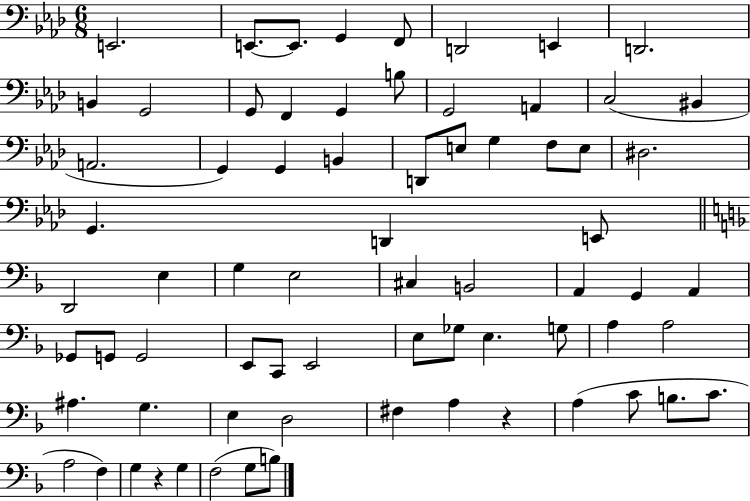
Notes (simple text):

E2/h. E2/e. E2/e. G2/q F2/e D2/h E2/q D2/h. B2/q G2/h G2/e F2/q G2/q B3/e G2/h A2/q C3/h B#2/q A2/h. G2/q G2/q B2/q D2/e E3/e G3/q F3/e E3/e D#3/h. G2/q. D2/q E2/e D2/h E3/q G3/q E3/h C#3/q B2/h A2/q G2/q A2/q Gb2/e G2/e G2/h E2/e C2/e E2/h E3/e Gb3/e E3/q. G3/e A3/q A3/h A#3/q. G3/q. E3/q D3/h F#3/q A3/q R/q A3/q C4/e B3/e. C4/e. A3/h F3/q G3/q R/q G3/q F3/h G3/e B3/e